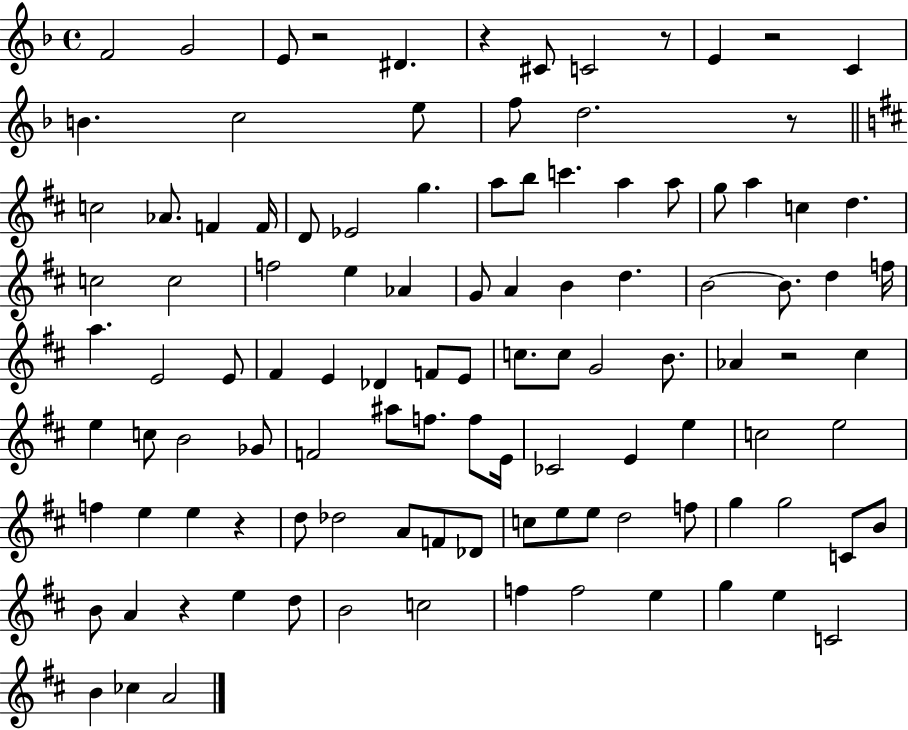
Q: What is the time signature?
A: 4/4